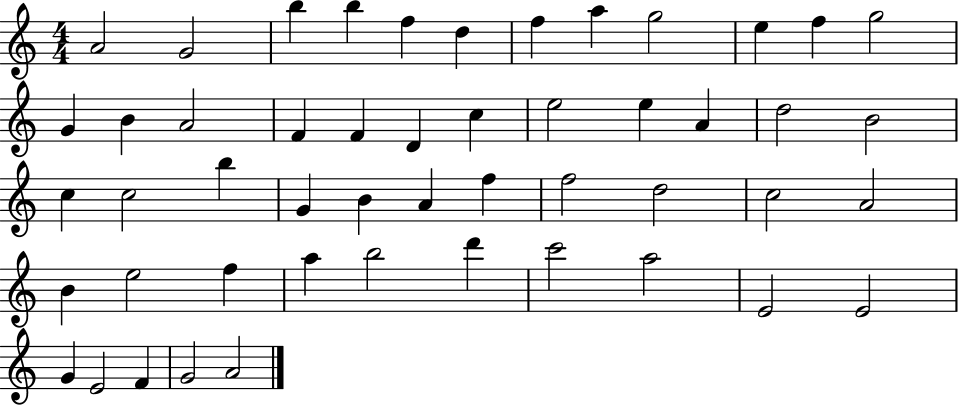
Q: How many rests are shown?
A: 0